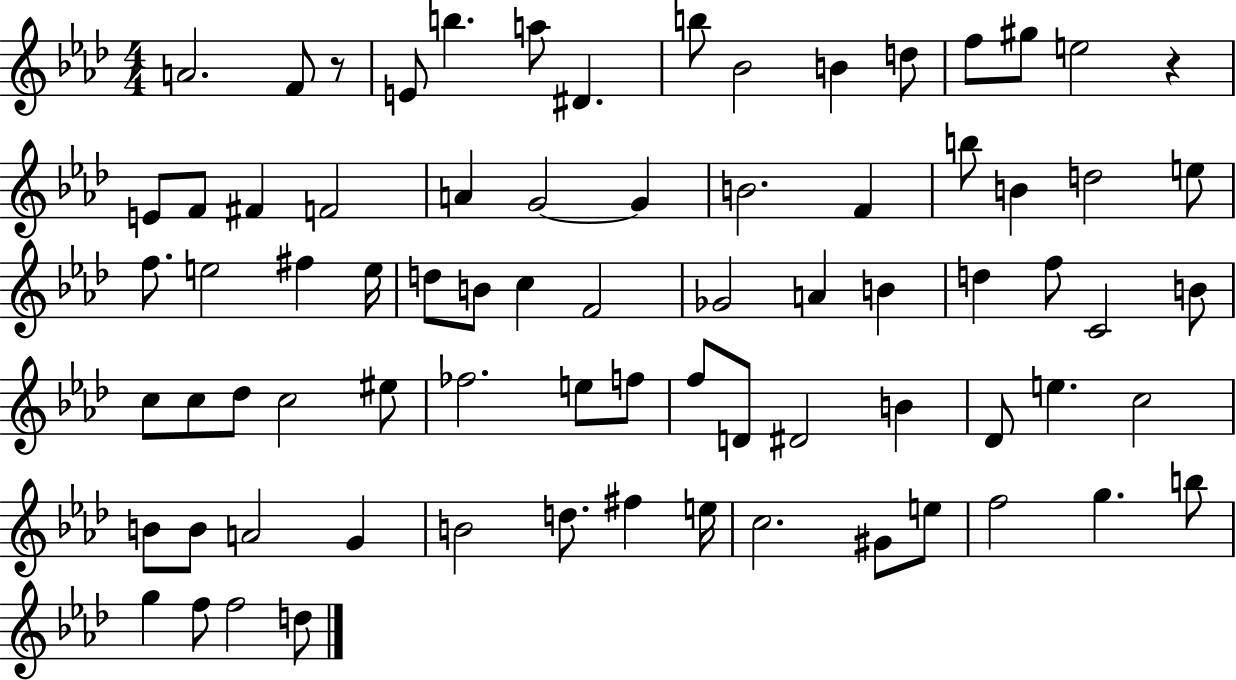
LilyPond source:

{
  \clef treble
  \numericTimeSignature
  \time 4/4
  \key aes \major
  a'2. f'8 r8 | e'8 b''4. a''8 dis'4. | b''8 bes'2 b'4 d''8 | f''8 gis''8 e''2 r4 | \break e'8 f'8 fis'4 f'2 | a'4 g'2~ g'4 | b'2. f'4 | b''8 b'4 d''2 e''8 | \break f''8. e''2 fis''4 e''16 | d''8 b'8 c''4 f'2 | ges'2 a'4 b'4 | d''4 f''8 c'2 b'8 | \break c''8 c''8 des''8 c''2 eis''8 | fes''2. e''8 f''8 | f''8 d'8 dis'2 b'4 | des'8 e''4. c''2 | \break b'8 b'8 a'2 g'4 | b'2 d''8. fis''4 e''16 | c''2. gis'8 e''8 | f''2 g''4. b''8 | \break g''4 f''8 f''2 d''8 | \bar "|."
}